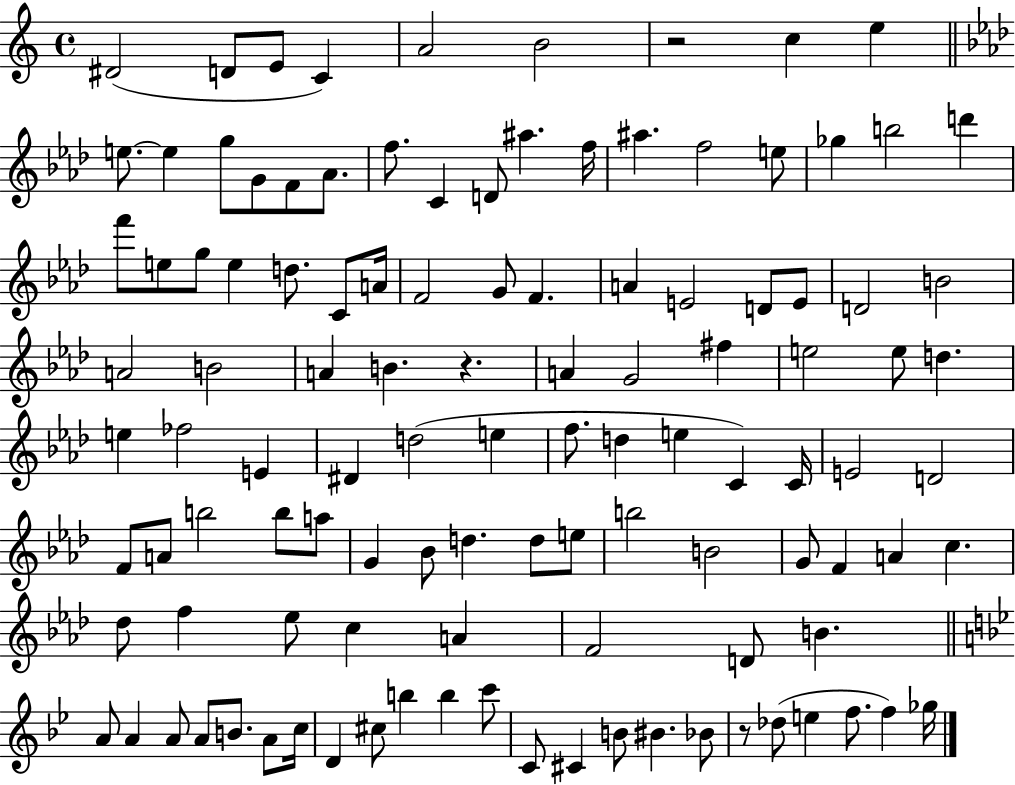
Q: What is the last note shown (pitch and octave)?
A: Gb5